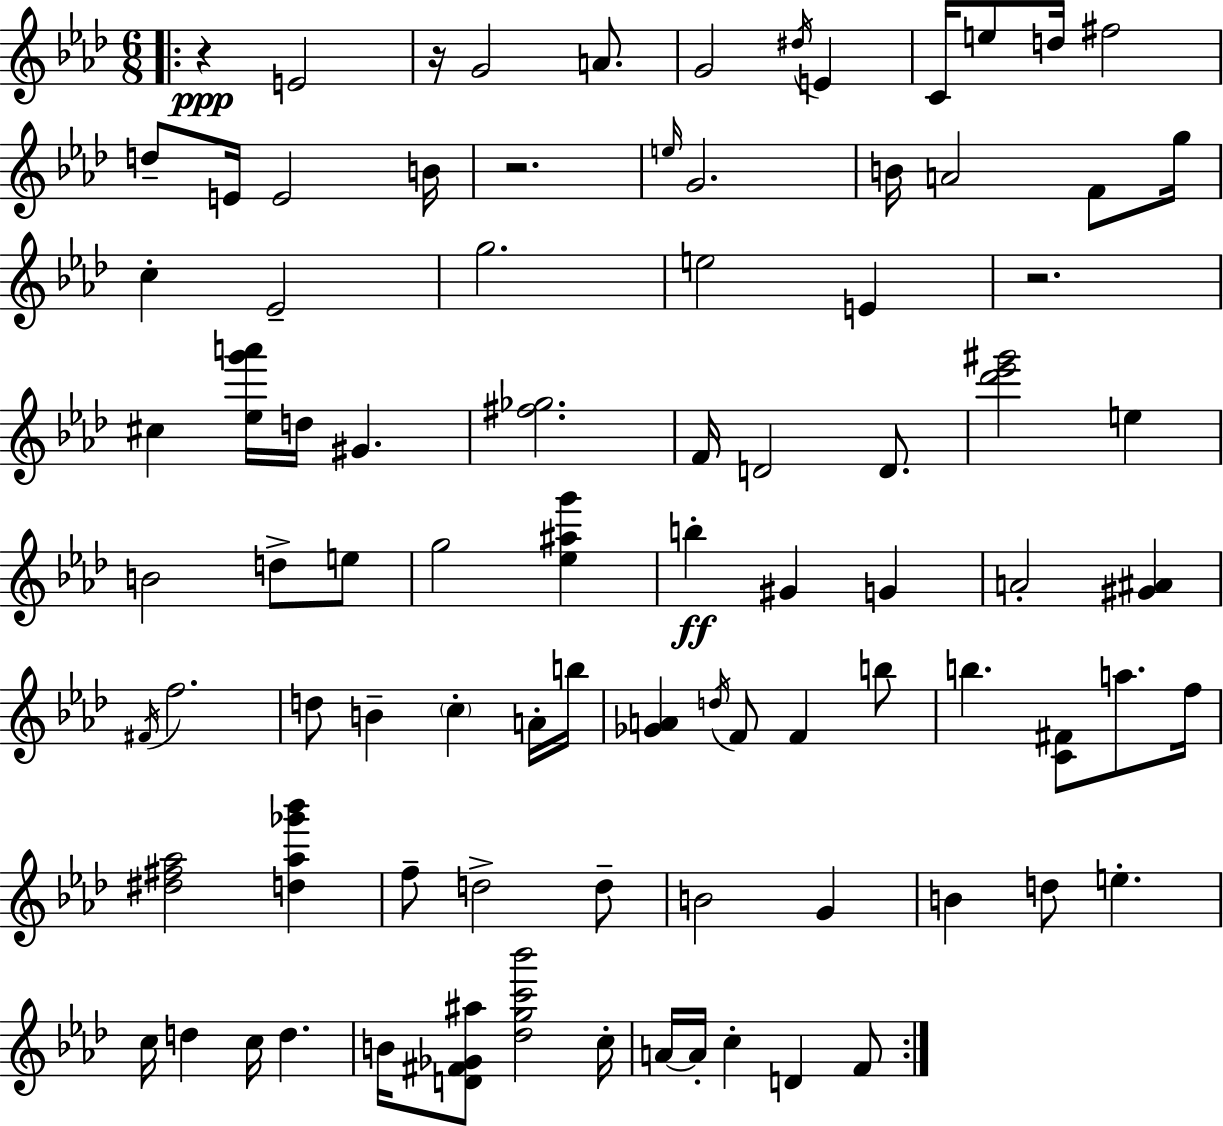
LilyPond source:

{
  \clef treble
  \numericTimeSignature
  \time 6/8
  \key f \minor
  \repeat volta 2 { \bar ".|:" r4\ppp e'2 | r16 g'2 a'8. | g'2 \acciaccatura { dis''16 } e'4 | c'16 e''8 d''16 fis''2 | \break d''8-- e'16 e'2 b'16 | r2. | \grace { e''16 } g'2. | b'16 a'2 f'8 g''16 | \break c''4-. ees'2-- | g''2. | e''2 e'4 | r2. | \break cis''4 <ees'' g''' a'''>16 d''16 gis'4. | <fis'' ges''>2. | f'16 d'2 d'8. | <des''' ees''' gis'''>2 e''4 | \break b'2 d''8-> e''8 | g''2 <ees'' ais'' g'''>4 | b''4-.\ff gis'4 g'4 | a'2-. <gis' ais'>4 | \break \acciaccatura { fis'16 } f''2. | d''8 b'4-- \parenthesize c''4-. a'16-. b''16 | <ges' a'>4 \acciaccatura { d''16 } f'8 f'4 b''8 | b''4. <c' fis'>8 a''8. f''16 | \break <dis'' fis'' aes''>2 <d'' aes'' ges''' bes'''>4 | f''8-- d''2-> d''8-- | b'2 g'4 | b'4 d''8 e''4.-. | \break c''16 d''4 c''16 d''4. | b'16 <d' fis' ges' ais''>8 <des'' g'' c''' bes'''>2 c''16-. | a'16~ a'16-. c''4-. d'4 f'8 | }
}